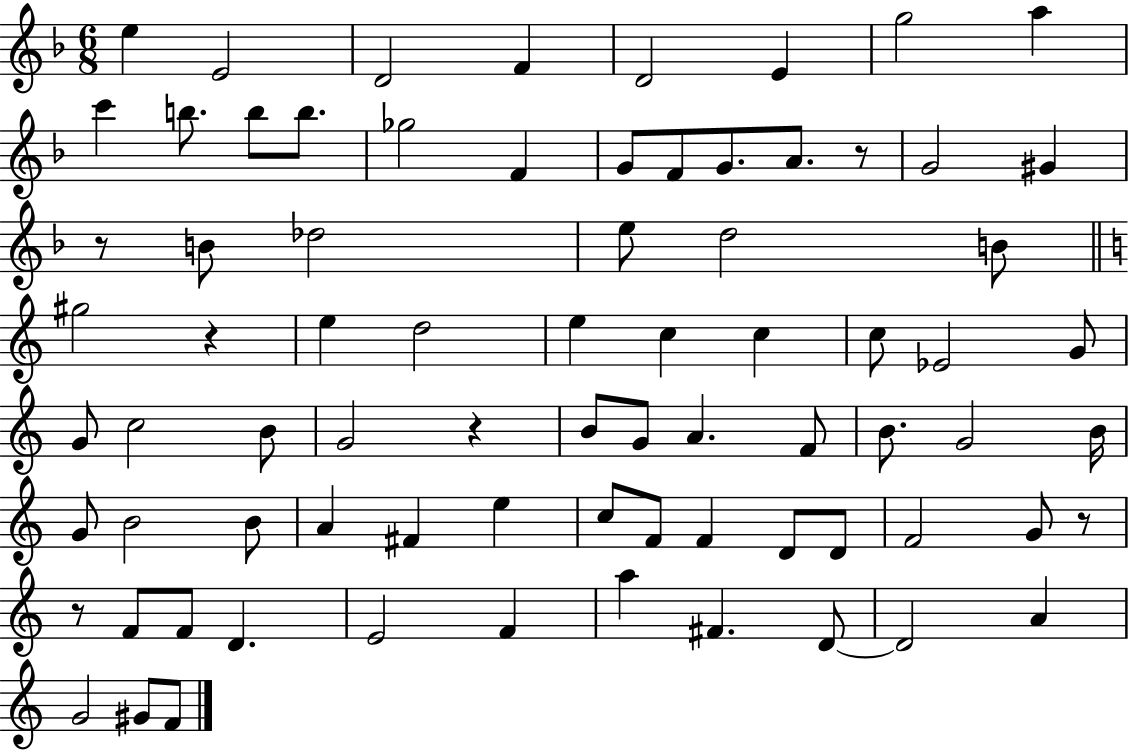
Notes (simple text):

E5/q E4/h D4/h F4/q D4/h E4/q G5/h A5/q C6/q B5/e. B5/e B5/e. Gb5/h F4/q G4/e F4/e G4/e. A4/e. R/e G4/h G#4/q R/e B4/e Db5/h E5/e D5/h B4/e G#5/h R/q E5/q D5/h E5/q C5/q C5/q C5/e Eb4/h G4/e G4/e C5/h B4/e G4/h R/q B4/e G4/e A4/q. F4/e B4/e. G4/h B4/s G4/e B4/h B4/e A4/q F#4/q E5/q C5/e F4/e F4/q D4/e D4/e F4/h G4/e R/e R/e F4/e F4/e D4/q. E4/h F4/q A5/q F#4/q. D4/e D4/h A4/q G4/h G#4/e F4/e